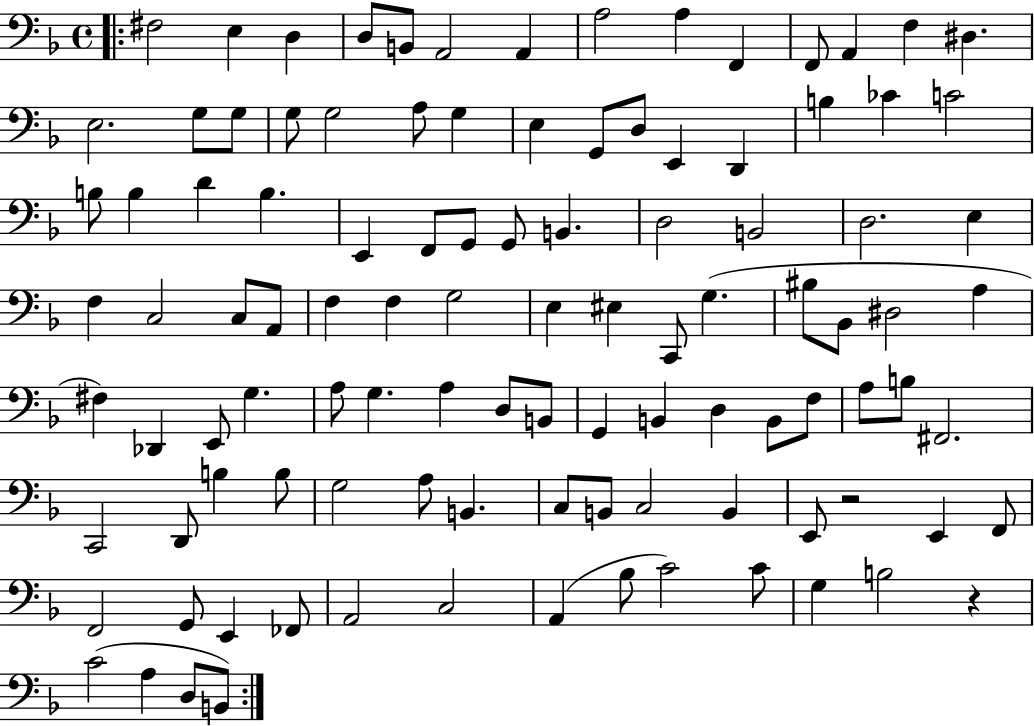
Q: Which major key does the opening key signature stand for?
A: F major